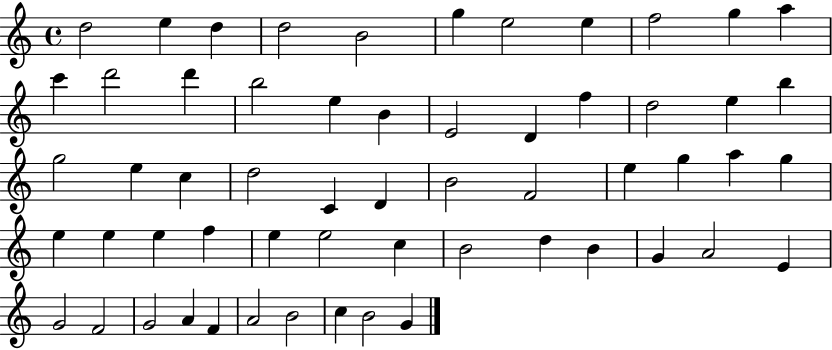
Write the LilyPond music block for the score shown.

{
  \clef treble
  \time 4/4
  \defaultTimeSignature
  \key c \major
  d''2 e''4 d''4 | d''2 b'2 | g''4 e''2 e''4 | f''2 g''4 a''4 | \break c'''4 d'''2 d'''4 | b''2 e''4 b'4 | e'2 d'4 f''4 | d''2 e''4 b''4 | \break g''2 e''4 c''4 | d''2 c'4 d'4 | b'2 f'2 | e''4 g''4 a''4 g''4 | \break e''4 e''4 e''4 f''4 | e''4 e''2 c''4 | b'2 d''4 b'4 | g'4 a'2 e'4 | \break g'2 f'2 | g'2 a'4 f'4 | a'2 b'2 | c''4 b'2 g'4 | \break \bar "|."
}